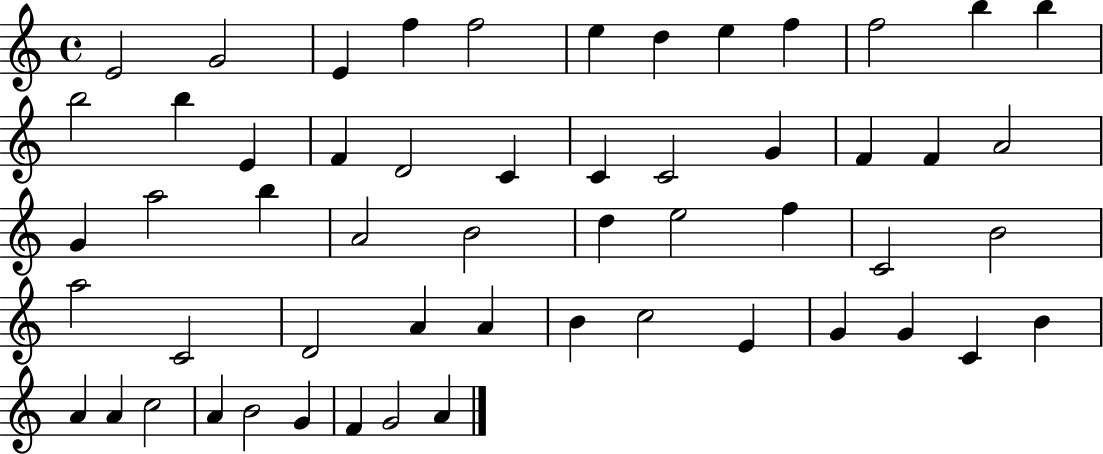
X:1
T:
M:C
L:1/8
K:C
E4 G4 | E2 f2 f4 | e2 d2 e2 f2 | f4 b2 b2 |
b4 b2 E2 | F2 D4 C2 | C2 C4 G2 | F2 F2 A4 |
G2 a4 b2 | A4 B4 | d2 e4 f2 | C4 B4 |
a4 C4 | D4 A2 A2 | B2 c4 E2 | G2 G2 C2 B2 |
A2 A2 c4 | A2 B4 G2 | F2 G4 A2 |]